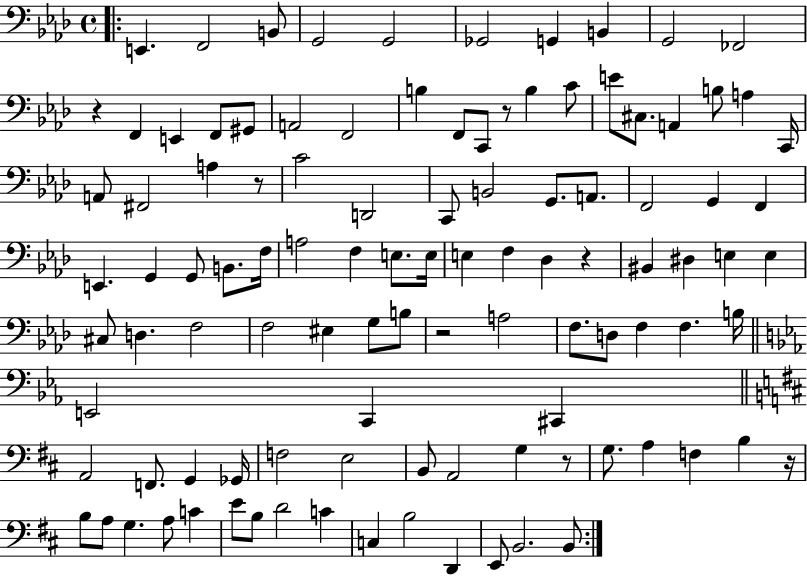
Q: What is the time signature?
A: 4/4